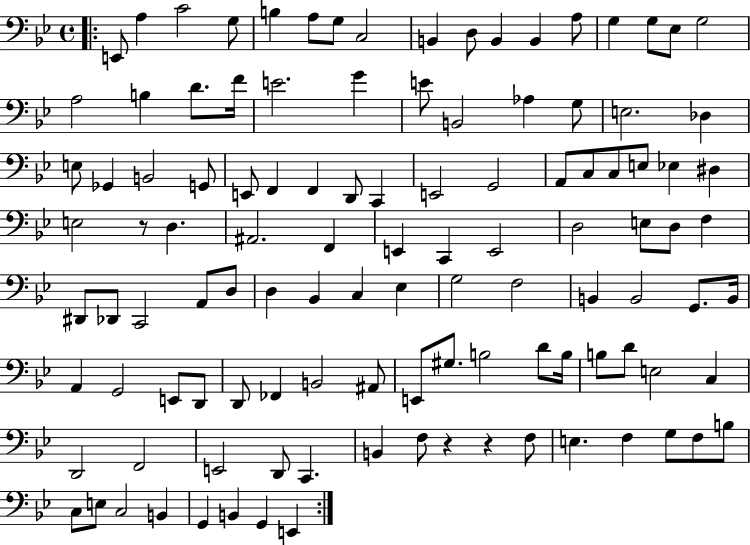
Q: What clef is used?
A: bass